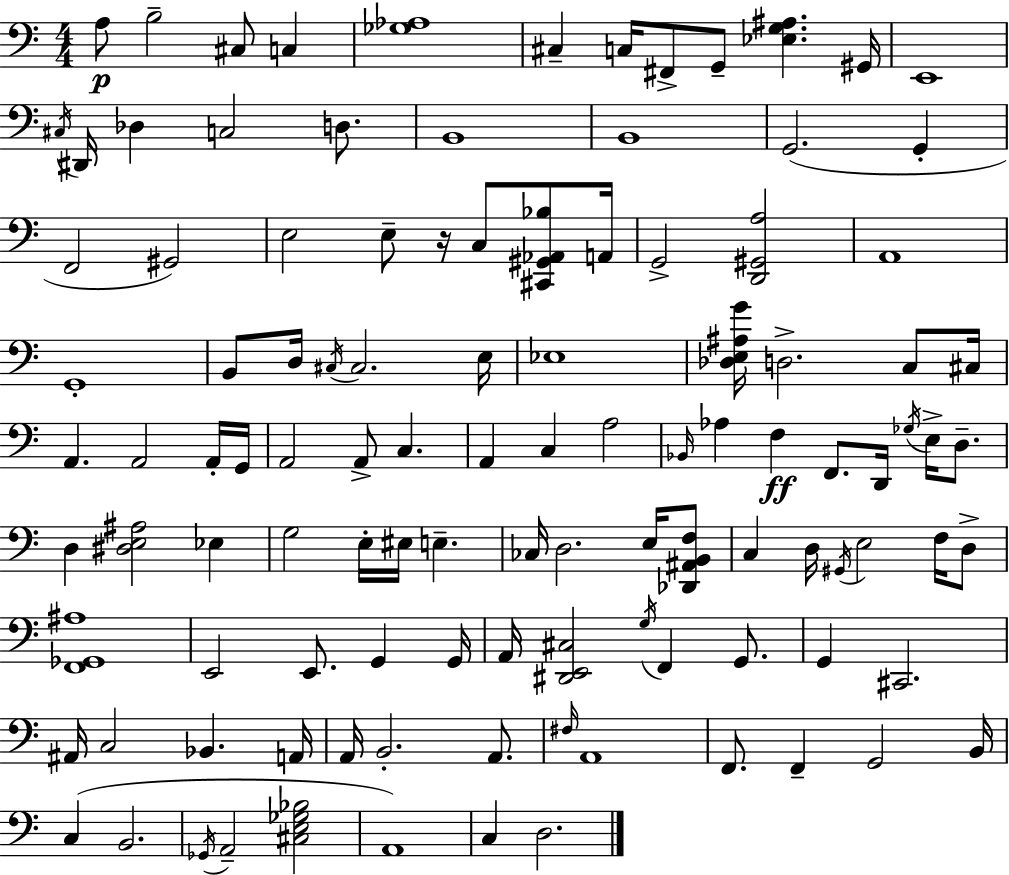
X:1
T:
M:4/4
L:1/8
K:C clef=bass
!p!A, !tenuto!B,4 ^C, =C,2 | [_G,_A,]8 | !tenuto!^C,2 =C,/2 !accent!^F,, !tenuto!G,, [_E,G,^A,]3 ^G,,/2 | E,,8 |
{/^C,/2} ^D,,/2 _D,2 =C,4 =D,3/2 | B,,8 | B,,8 | (G,,6 .G,,2 |
F,,4 ^G,,4) | E,4 !tenuto!E, z/2 C, [^C,,^G,,_A,,_B,] =A,,/2 | !accent!G,,4 [D,,^G,,A,]4 | A,,8 |
.G,,8 | B,, D,/2 {/^C,/2} ^C,6 E,/2 | _E,8 | [_D,E,^A,G]/2 !accent!=D,6 C, ^C,/2 |
A,,3 A,,4 .A,,/2 G,,/2 | A,,4 !accent!A,, C,3 | A,,2 C,2 A,4 | {_B,,/2} _A,2 !ff!F,2 F,,3/2 D,,/2 {/_G,/2} !accent!E,/2 !tenuto!D,3/2 |
D,2 [^D,E,^A,]4 _E,2 | G,4 .E,/2 ^E,/2 !tenuto!=E,3 | _C,/2 D,6 E,/2 [_D,,^A,,B,,F,] | C,2 D,/2 {/^G,,/2} E,4 F,/2 !accent!D, |
[F,,_G,,^A,]8 | E,,4 E,,3/2 G,,2 G,,/2 | A,,/2 [^D,,E,,^C,]4 {/G,/2} F,,2 G,,3/2 | G,,2 ^C,,6 |
^A,,/2 C,4 _B,,3 =A,,/2 | A,,/2 .B,,6 A,,3/2 | {^F,/2} A,,8 | F,,3/2 !tenuto!F,,2 G,,4 B,,/2 |
(C,2 B,,6 | {/_G,,/2} !tenuto!A,,4 [^C,E,_G,_B,]4 | A,,8) | C,2 D,6 |]